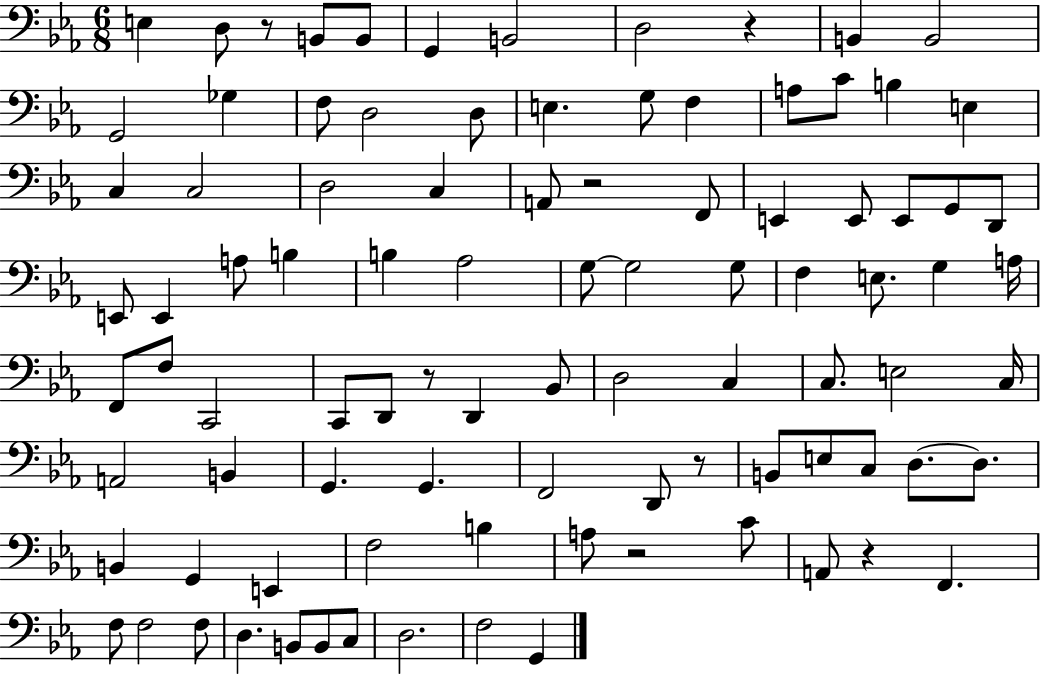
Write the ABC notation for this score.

X:1
T:
M:6/8
L:1/8
K:Eb clef=bass
=E,2 D, z =B,, =B,, | G,,2 =B,,4 | D,4 z2 | =B,,2 =B,,4 |
G,,4 _G,2 | F, D,4 D, | =E,3 G, F,2 | =A, C =B,2 =E,2 |
C,2 C,4 | D,4 C,2 | =A,, z4 F,, | =E,,2 =E,, =E,, G,, D,, |
=E,, =E,,2 =A, =B,2 | =B,2 A,4 | G,- G,4 G, | F,2 =E,3/2 G,2 =A,/2 |
F,, F, C,,4 | C,, D,, z D,,2 B,, | D,4 C,2 | C,3/2 =E,4 C,/2 |
=A,,4 =B,,2 | G,,3 G,,3 | F,,4 D,, z | =B,, =E, C, D,3/2- D,3/2 |
=B,,2 G,,2 =E,,2 | F,4 =B,2 | =A, z4 C | =A,, z2 F,,3 |
F, F,4 F, | D,3 =B,, =B,, C, | D,6 | F,4 G,,2 |]